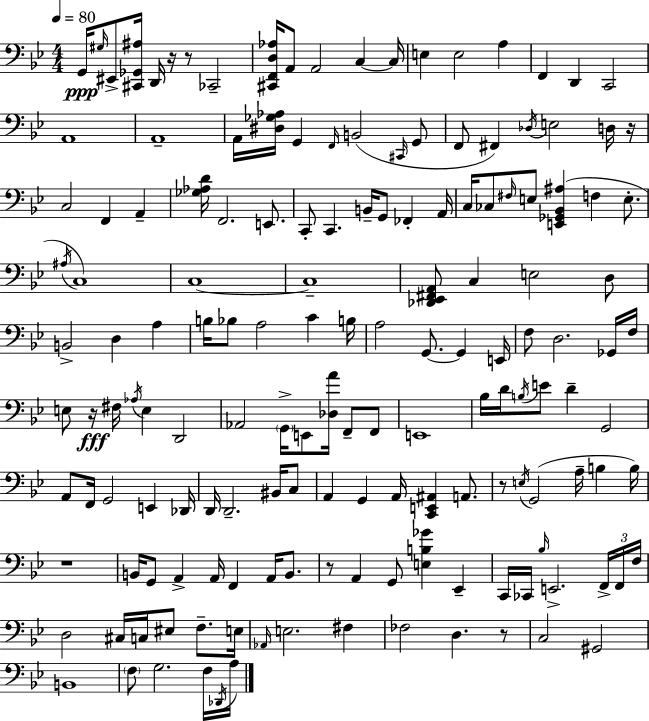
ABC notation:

X:1
T:
M:4/4
L:1/8
Q:1/4=80
K:Gm clef=bass
!ppp!G,,/2 {^G,/2} !accent!^E,, [^C,,_G,,^A,]/2 D,,/2 z/2 z !tenuto!_C,,4 | [^C,,F,,D,_A,]/2 =A,, =A,,4 =C,2- =C,/2 | =E,2 =E,4 A,2 | F,,2 D,,2 C,,4 |
A,,8 | !tenuto!A,,8 | A,,/2 [^D,_G,_A,]/2 =G,,2 {F,,/2} (=B,,4 {^C,,/2} =G,, | F,, ^F,,2) {/_D,/2} =E,4 =D,/2 z/2 |
C,4 F,,2 !tenuto!A,,2 | [_G,_A,D]/2 F,,6 =E,,3/2 | .C,, C,,3 !tenuto!=B,,/2 G,, ._F,,2 A,,/2 | C,/2 _C, {^F,/2} =E, ([=E,,_G,,B,,^A,]2 =F,2 .=E,3/2 |
{/^A,/2} C,8) | C,8- | !tenuto!C,8 | [_D,,E,,^F,,A,,] C,2 =E,4 =D, |
!accent!=B,,4 D,2 A,2 | =B,/2 _B, A,4 C2 =B,/2 | A,4 G,,3/2- G,,2 =E,,/2 | F, D,6 _G,,/2 F,/2 |
=E, !fff!z/2 ^F,/2 {/_A,/2} =E,2 D,,4 | _A,,4 !accent!G,,/2 =E,, [_D,=A]/2 !tenuto!F,, F,, | =E,,8 | B,/2 D/2 {/=B,/2} =E !tenuto!D2 G,,4 |
A,, F,,/2 G,,4 =E,,2 _D,,/2 | D,,/2 !tenuto!D,,6 ^B,,/2 C, | A,,2 G,,2 A,,/2 [C,,=E,,^A,,]2 =A,,3/2 | z {/=E,/2} (G,,4 !tenuto!A,/2 =B,2 =B,/2) |
z8 | =B,,/2 G,, !accent!A,,2 A,,/2 F,,2 A,,/2 =B,,3/2 | z A,,2 G,, [=E,=B,_G]2 !tenuto!_E,,2 | C,,/2 _C,,/2 {B,/2} !accent!=E,,6 (3!accent!F,,/2 F,,/2 F,/2 |
D,4 ^C,/2 =C,/2 ^E, !tenuto!F,3/2 =E,/2 | {_A,,/2} =E,6 ^F,2 | _F,4 D,3 z | C,4 ^G,,4 |
=B,,8 | F, G,6 F,/2 {/_D,,/2} A,/2 |]